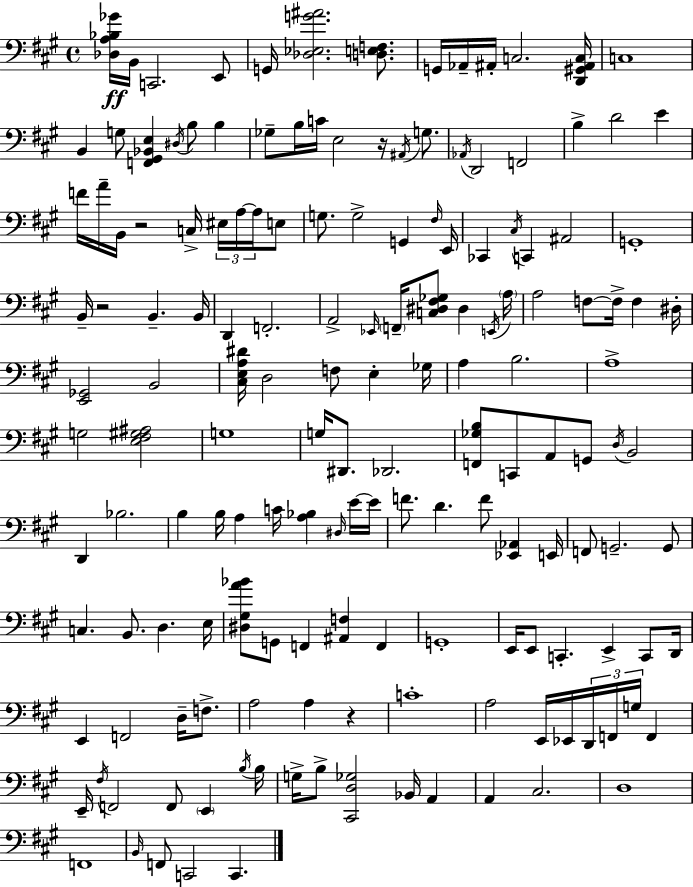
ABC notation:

X:1
T:
M:C
L:1/8
K:A clef=bass
!ff![_D,A,_B,_G]/2 =B,,/2 =C,,6 E,, | =G,,/2 [_D,_E,=G^A]6 [=D,=E,=F,]3/2 | =G,,/2 !tenuto!_A,,/2 .^A,,/2 =C,6 [D,,^G,,^A,,=C,]/2 | =C,8 |
B,,2 =G, [=F,,^G,,_B,,E,]2 {/^D,/2} =B, =B,2 | !tenuto!_G, B,/2 =C/2 E,4 z/2 {/^A,,/2} =G,3/2 | {/_A,,/2} D,,4 =F,,4 | !accent!B,2 D4 E2 |
=F/2 !tenuto!A/2 B,,/2 z4 !accent!=C,/2 (3^E,/2 A,/2- A,/2 =E, | =G,3/2 !accent!=G,4 =G,,2 {F,/2} E,,/2 | _C,,2 {/^C,/2} =C,,2 ^A,,4 | .=G,,8 |
!tenuto!B,,/2 z4 !tenuto!B,,3 B,,/2 | D,,2 .=F,,6 | !accent!A,,4 {_E,,/2} !tenuto!=F,,/2 [=C,^D,^F,_G,] ^D,2 {/=E,,/2} A,/2 | A,4 =F,- !accent!=F,/2 =F,2 .^D,/2 |
[E,,_G,,]4 B,,4 | [C,E,A,^D]/2 =D,4 =F, .E,2 _G,/2 | A,2 B,6 | !accent!A,8 |
=G,4 [E,F,^G,^A,]4 | =G,8 | =G,/2 ^D,,3/2 _D,,6 | [=F,,_G,B,] =C,, A,, =G,, {/D,/2} B,,4 |
D,,2 _B,6 | B,2 B,/2 A,2 =C/2 [A,_B,]2 {^D,/2} E/2- E/2 | =F3/2 D3 =F [_E,,_A,,]2 =E,,/2 | =F,, !tenuto!=G,,6 =G,, |
=C,3 B,,3/2 D,3 E,/2 | [^D,G,A_B] =G,, =F,,2 [^A,,=F,]2 =F,,2 | .=G,,8 | E,,/2 E,, .=C,,3 !accent!E,,2 =C,, D,,/2 |
E,,2 =F,,4 !tenuto!D,/2 !accent!=F,3/2 | A,4 A,2 z2 | .=C8 | A,4 E,,/2 _E,,/2 (3D,,/2 =F,,/2 =G,/2 =F,,2 |
!tenuto!E,,/2 {/F,/2} =F,,4 =F,, E,,2 {/B,/2} B,/2 | !accent!=G,/2 !accent!B, [C,,D,_G,]4 _B,,/2 A,,2 | A,,2 C,6 | D,8 |
=F,,8 | {B,,/2} =F,, =C,,4 =C,,3 |]